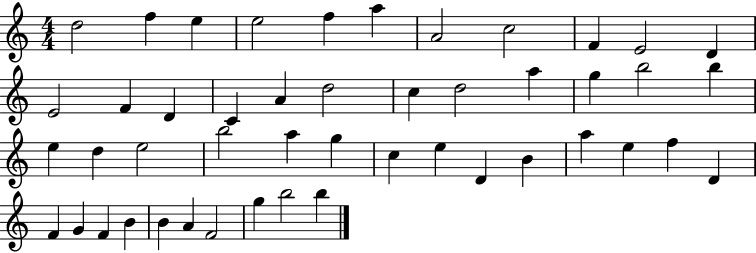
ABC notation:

X:1
T:
M:4/4
L:1/8
K:C
d4 f2 e2 | e4 f2 a2 | A4 c4 | F2 E4 D2 |
E4 F2 D2 | C2 A2 d4 | c2 d4 a2 | g2 b4 b2 |
e2 d2 e4 | b4 a2 g2 | c2 e2 D2 B2 | a2 e2 f2 D2 |
F2 G2 F2 B2 | B2 A2 F4 | g2 b4 b2 |]